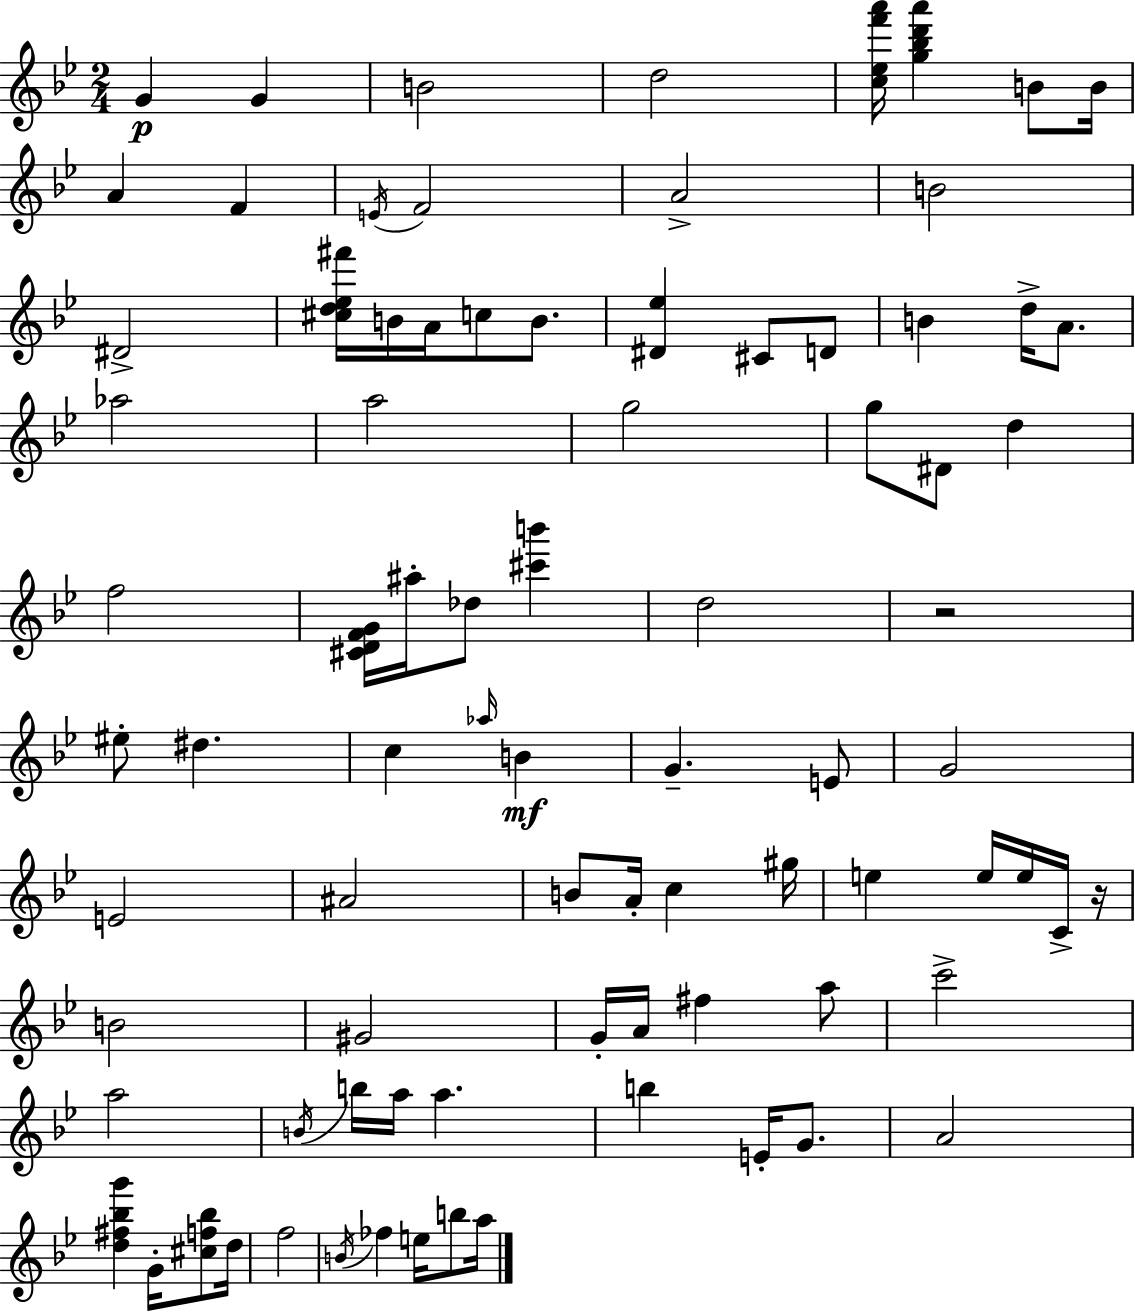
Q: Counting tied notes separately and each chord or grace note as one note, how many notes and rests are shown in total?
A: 84